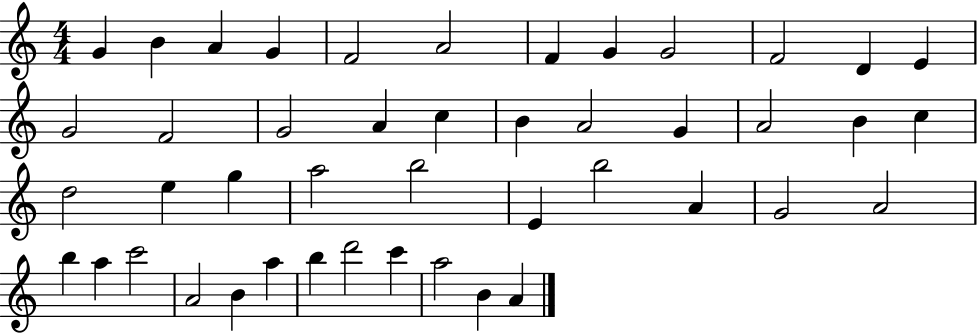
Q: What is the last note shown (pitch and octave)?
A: A4